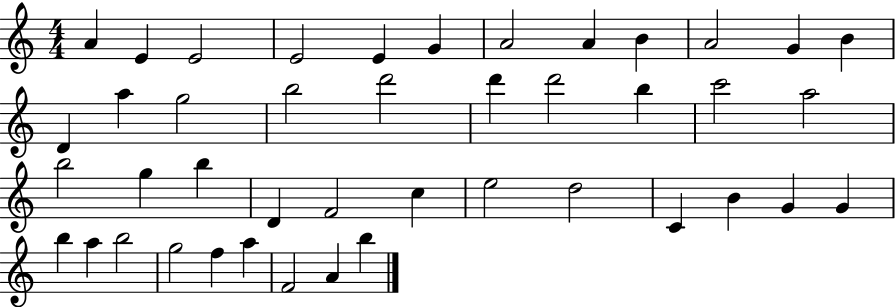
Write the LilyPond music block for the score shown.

{
  \clef treble
  \numericTimeSignature
  \time 4/4
  \key c \major
  a'4 e'4 e'2 | e'2 e'4 g'4 | a'2 a'4 b'4 | a'2 g'4 b'4 | \break d'4 a''4 g''2 | b''2 d'''2 | d'''4 d'''2 b''4 | c'''2 a''2 | \break b''2 g''4 b''4 | d'4 f'2 c''4 | e''2 d''2 | c'4 b'4 g'4 g'4 | \break b''4 a''4 b''2 | g''2 f''4 a''4 | f'2 a'4 b''4 | \bar "|."
}